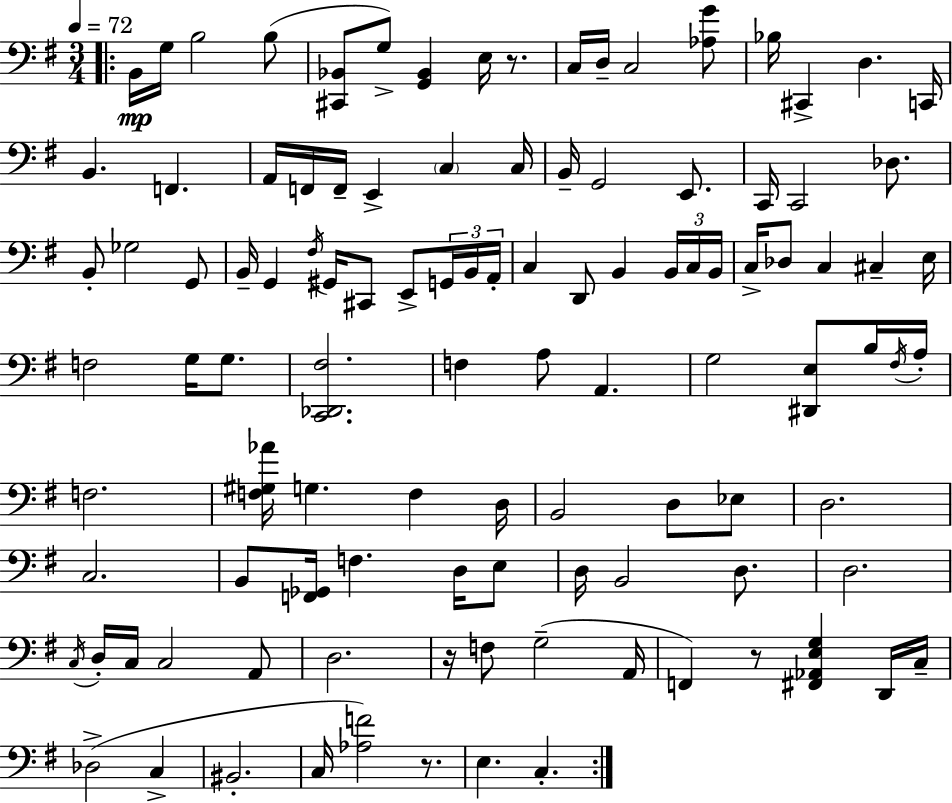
B2/s G3/s B3/h B3/e [C#2,Bb2]/e G3/e [G2,Bb2]/q E3/s R/e. C3/s D3/s C3/h [Ab3,G4]/e Bb3/s C#2/q D3/q. C2/s B2/q. F2/q. A2/s F2/s F2/s E2/q C3/q C3/s B2/s G2/h E2/e. C2/s C2/h Db3/e. B2/e Gb3/h G2/e B2/s G2/q {F#3/s} G#2/s C#2/e E2/e 3(G2/s B2/s A2/s) C3/q D2/e B2/q 3(B2/s C3/s B2/s) C3/s Db3/e C3/q C#3/q E3/s F3/h G3/s G3/e. [C2,Db2,F#3]/h. F3/q A3/e A2/q. G3/h [D#2,E3]/e B3/s {F#3/s} A3/s F3/h. [F3,G#3,Ab4]/s G3/q. F3/q D3/s B2/h D3/e Eb3/e D3/h. C3/h. B2/e [F2,Gb2]/s F3/q. D3/s E3/e D3/s B2/h D3/e. D3/h. {C3/s} D3/s C3/s C3/h A2/e D3/h. R/s F3/e G3/h A2/s F2/q R/e [F#2,Ab2,E3,G3]/q D2/s C3/s Db3/h C3/q B#2/h. C3/s [Ab3,F4]/h R/e. E3/q. C3/q.